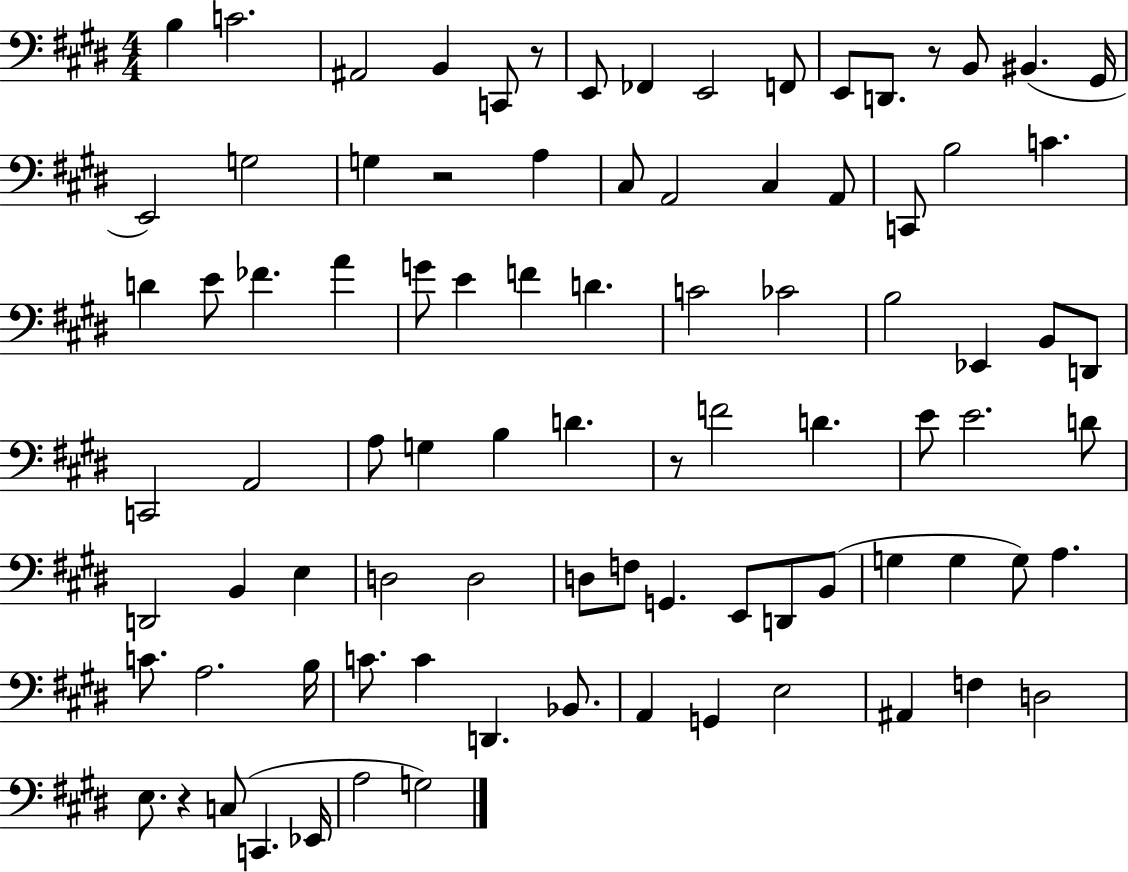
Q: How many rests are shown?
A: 5